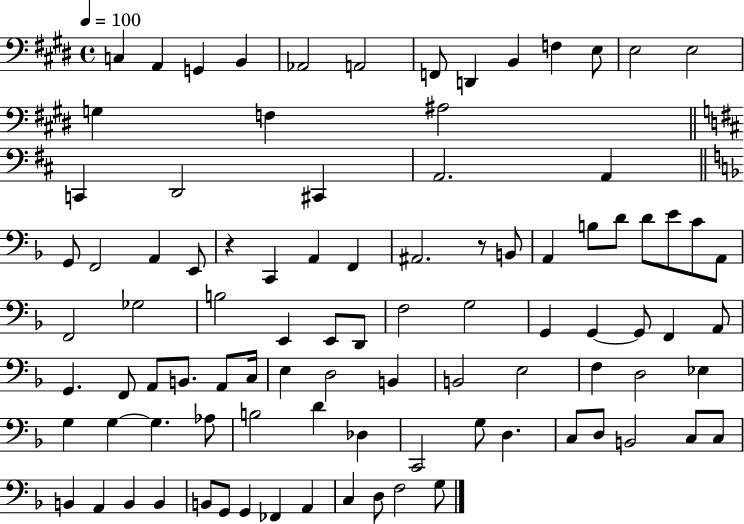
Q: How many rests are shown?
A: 2